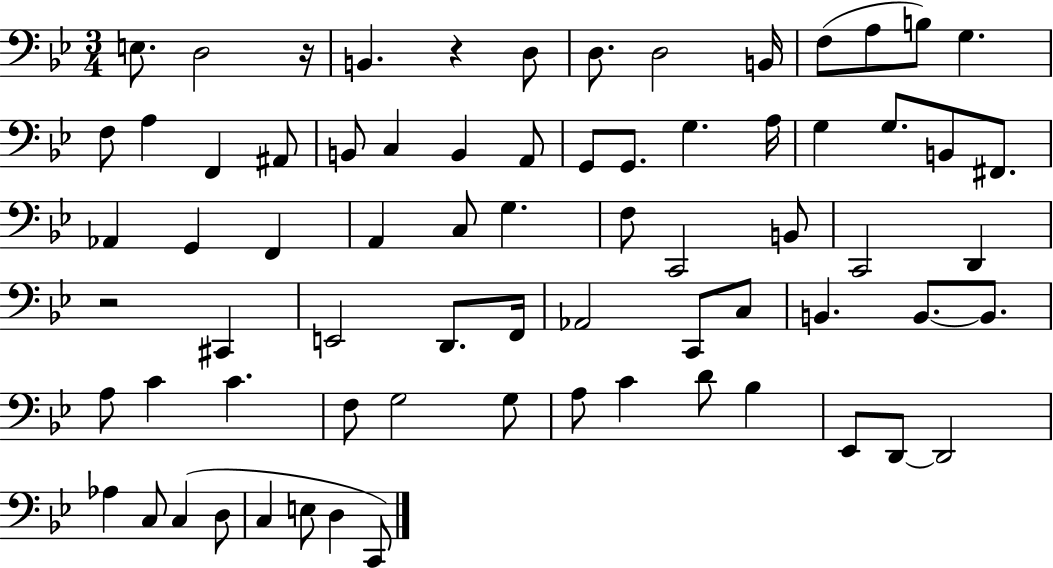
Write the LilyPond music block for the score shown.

{
  \clef bass
  \numericTimeSignature
  \time 3/4
  \key bes \major
  e8. d2 r16 | b,4. r4 d8 | d8. d2 b,16 | f8( a8 b8) g4. | \break f8 a4 f,4 ais,8 | b,8 c4 b,4 a,8 | g,8 g,8. g4. a16 | g4 g8. b,8 fis,8. | \break aes,4 g,4 f,4 | a,4 c8 g4. | f8 c,2 b,8 | c,2 d,4 | \break r2 cis,4 | e,2 d,8. f,16 | aes,2 c,8 c8 | b,4. b,8.~ b,8. | \break a8 c'4 c'4. | f8 g2 g8 | a8 c'4 d'8 bes4 | ees,8 d,8~ d,2 | \break aes4 c8 c4( d8 | c4 e8 d4 c,8) | \bar "|."
}